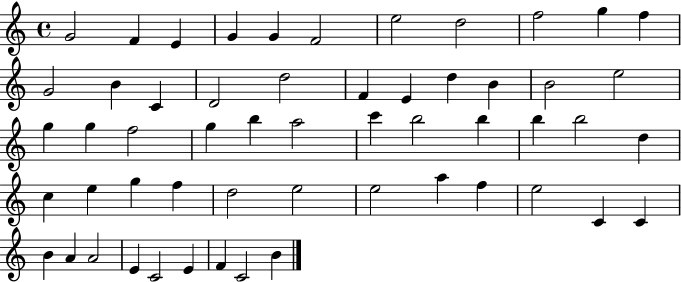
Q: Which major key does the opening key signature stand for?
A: C major